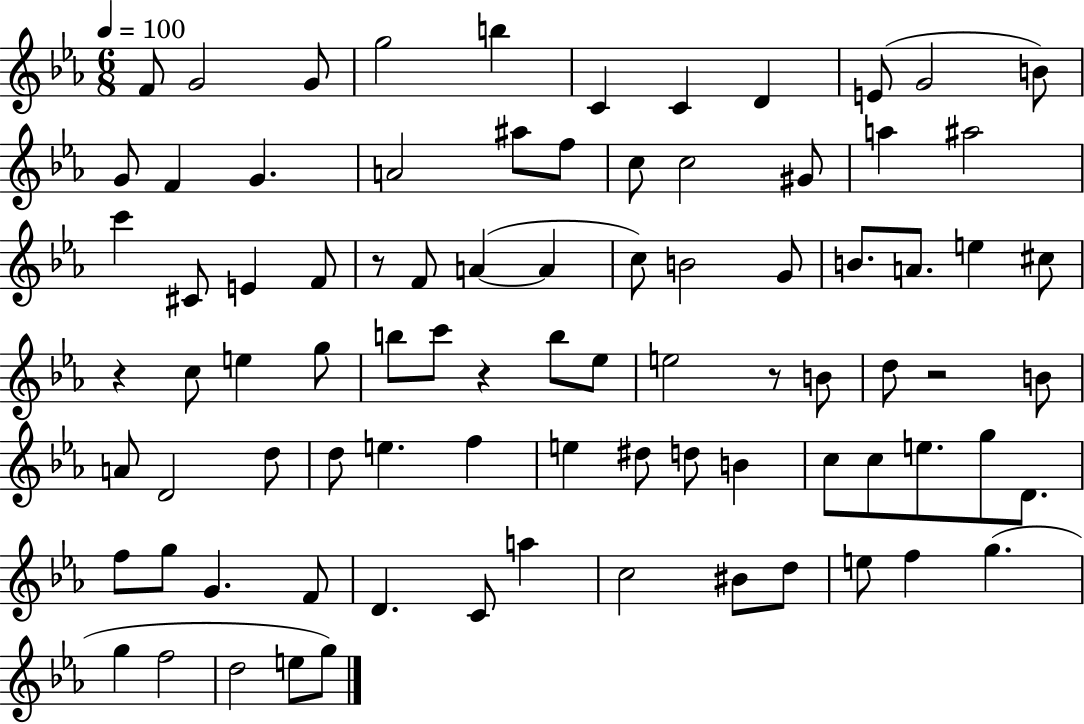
X:1
T:
M:6/8
L:1/8
Q:1/4=100
K:Eb
F G4 G | g4 =b2 | C2 C2 D2 | (=E G4 =B) |
G F2 G3 | =A4 ^a f | c c4 ^G | =a2 ^a4 |
c'2 ^C =E2 F | z F (=A2- =A2 | c) =B4 G | =B3/2 =A3/2 =e2 ^c |
z2 c =e2 g | =b c' z2 =b e | =e4 z =B | d z4 =B |
=A D4 d | d =e3 f2 | =e2 ^d =d =B2 | c c =e3/2 g D3/2 |
f g G3 F | D3 C =a2 | c4 ^B d | =e f2 (g3 |
g2 f4 | d4 =e g) |]